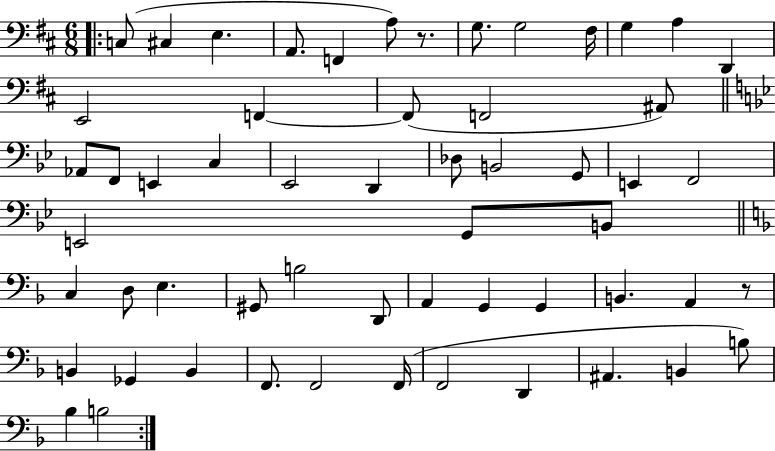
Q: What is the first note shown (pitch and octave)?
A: C3